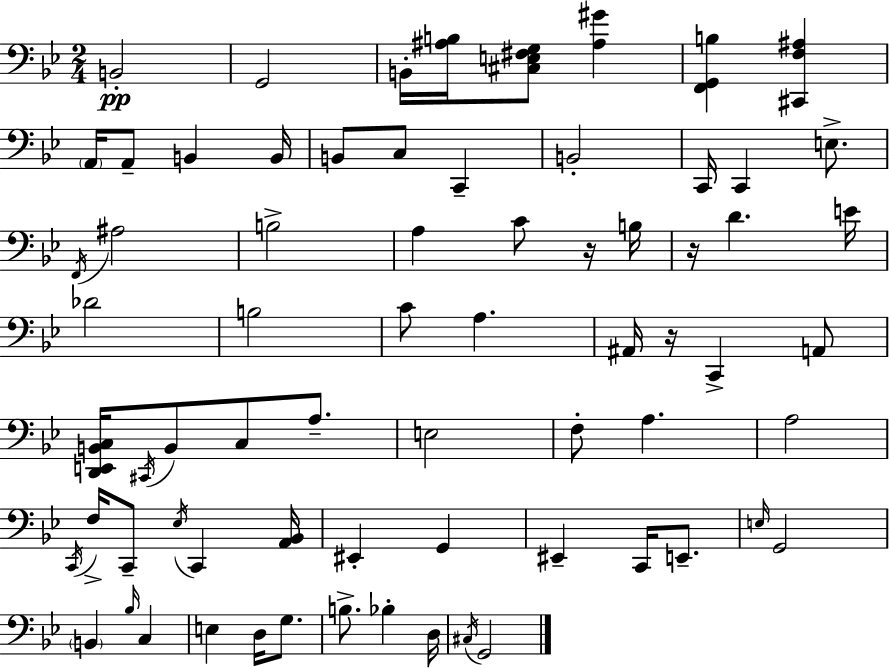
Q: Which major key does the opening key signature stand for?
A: Bb major